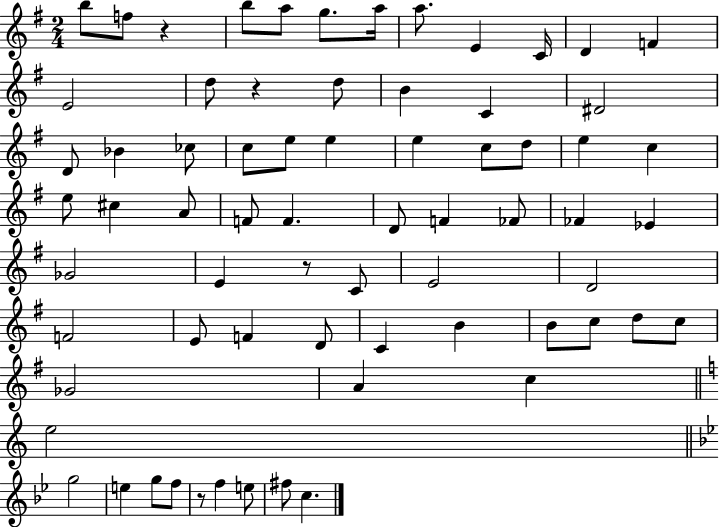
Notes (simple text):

B5/e F5/e R/q B5/e A5/e G5/e. A5/s A5/e. E4/q C4/s D4/q F4/q E4/h D5/e R/q D5/e B4/q C4/q D#4/h D4/e Bb4/q Cb5/e C5/e E5/e E5/q E5/q C5/e D5/e E5/q C5/q E5/e C#5/q A4/e F4/e F4/q. D4/e F4/q Fb4/e Fb4/q Eb4/q Gb4/h E4/q R/e C4/e E4/h D4/h F4/h E4/e F4/q D4/e C4/q B4/q B4/e C5/e D5/e C5/e Gb4/h A4/q C5/q E5/h G5/h E5/q G5/e F5/e R/e F5/q E5/e F#5/e C5/q.